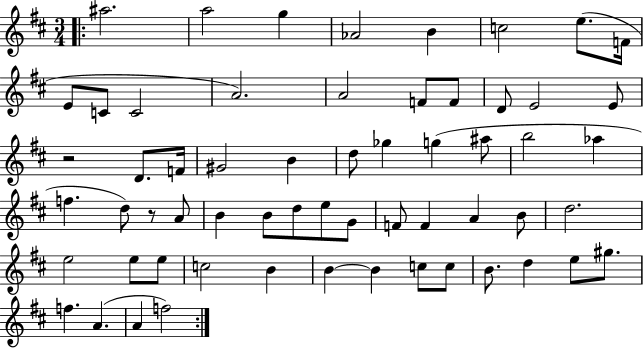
A#5/h. A5/h G5/q Ab4/h B4/q C5/h E5/e. F4/s E4/e C4/e C4/h A4/h. A4/h F4/e F4/e D4/e E4/h E4/e R/h D4/e. F4/s G#4/h B4/q D5/e Gb5/q G5/q A#5/e B5/h Ab5/q F5/q. D5/e R/e A4/e B4/q B4/e D5/e E5/e G4/e F4/e F4/q A4/q B4/e D5/h. E5/h E5/e E5/e C5/h B4/q B4/q B4/q C5/e C5/e B4/e. D5/q E5/e G#5/e. F5/q. A4/q. A4/q F5/h